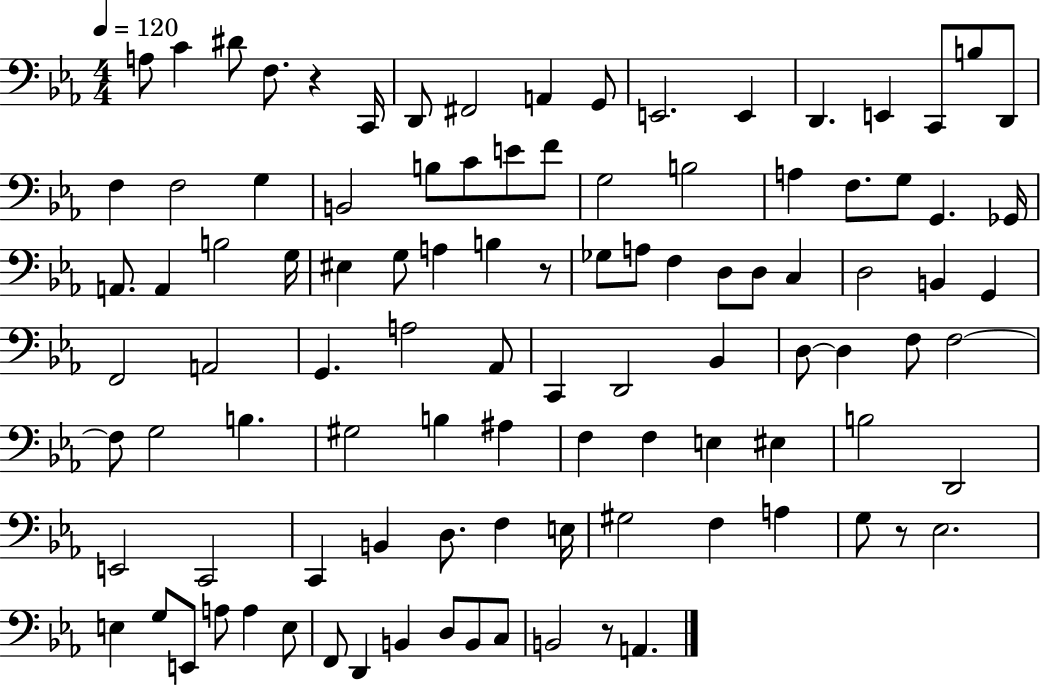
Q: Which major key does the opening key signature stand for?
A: Eb major